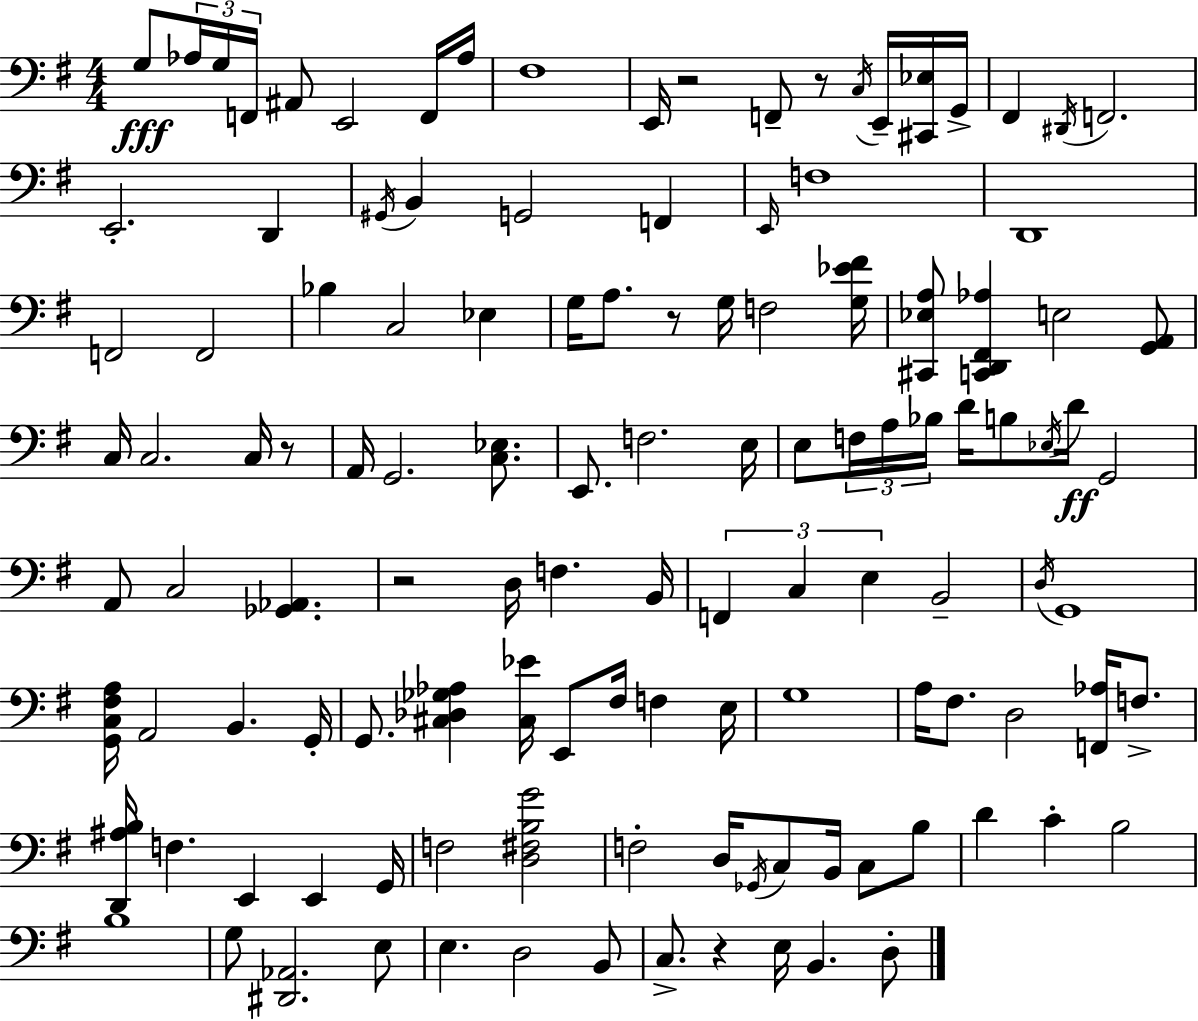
X:1
T:
M:4/4
L:1/8
K:Em clef=bass
!fff!G, (3_A,/2 G,/2 =F,,/2 ^A,, E,,4 =F,,/2 _A,/2 | F,8 | E,,/2 z4 !tenuto!=F,, z {/C,/2} !tenuto!E,,/2 [^C,,_E,]/2 !accent!G,,/2 | F,,2 {/^D,,/2} =F,,6 |
.E,,6 D,,2 | {/^G,,/2} B,,2 =G,,4 =F,,2 | {E,,/2} =F,8 | D,,8 |
=F,,4 =F,,4 | _B,2 C,4 _E,2 | G,/2 A,3/2 z G,/2 =F,4 [G,_E^F]/2 | [^C,,_E,A,] [=C,,D,,F,,_A,]2 =E,4 [G,,=A,,] |
C,/2 C,6 C,/2 z | A,,/2 G,,6 [C,_E,]3/2 | E,,3/2 =F,6 E,/2 | E, (3=F,/2 A,/2 _B,/2 D/2 =B, {/_E,/2} !ff!D/2 G,,4 |
A,, C,4 [_G,,_A,,]3 | z4 D,/2 =F,3 B,,/2 | (3=F,,2 C,2 E,2 !tenuto!B,,4 | {/D,/2} G,,8 |
[G,,C,F,A,]/2 A,,4 B,,3 .G,,/2 | G,,3/2 [^C,_D,_G,_A,]2 [^C,_E]/2 =E,, F,/2 =F,2 =E,/2 | G,8 | A,/2 F,3/2 D,4 [=F,,_A,]/2 !accent!=F,3/2 |
[D,,^A,B,]/2 =F,3 E,,2 E,,2 G,,/2 | =F,4 [D,^F,B,G]4 | .=F,4 D,/2 {/_G,,/2} C, B,,/2 C, B, | D2 .C2 B,4 |
B,8 | G, [^D,,_A,,]6 E, | E,3 D,4 B,, | !accent!C,3/2 z2 E,/2 B,,3 .D, |]